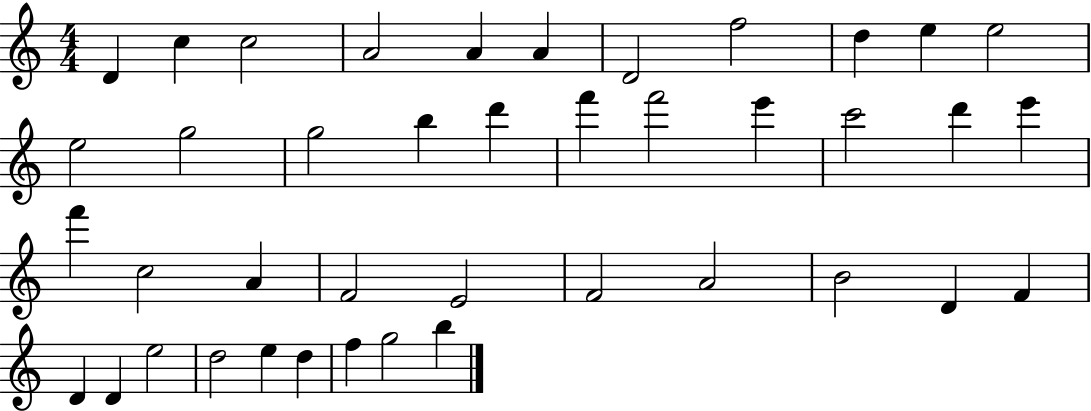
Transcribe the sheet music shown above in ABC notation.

X:1
T:
M:4/4
L:1/8
K:C
D2 c2 c4 | A4 A2 A2 | D4 f4 | d2 e2 e4 |
e4 g4 | g4 b2 d'2 | f'2 f'4 e'2 | c'4 d'2 e'2 |
f'2 c4 A2 | F4 E4 | F4 A4 | B4 D2 F2 |
D2 D2 e4 | d4 e2 d2 | f2 g4 b2 |]